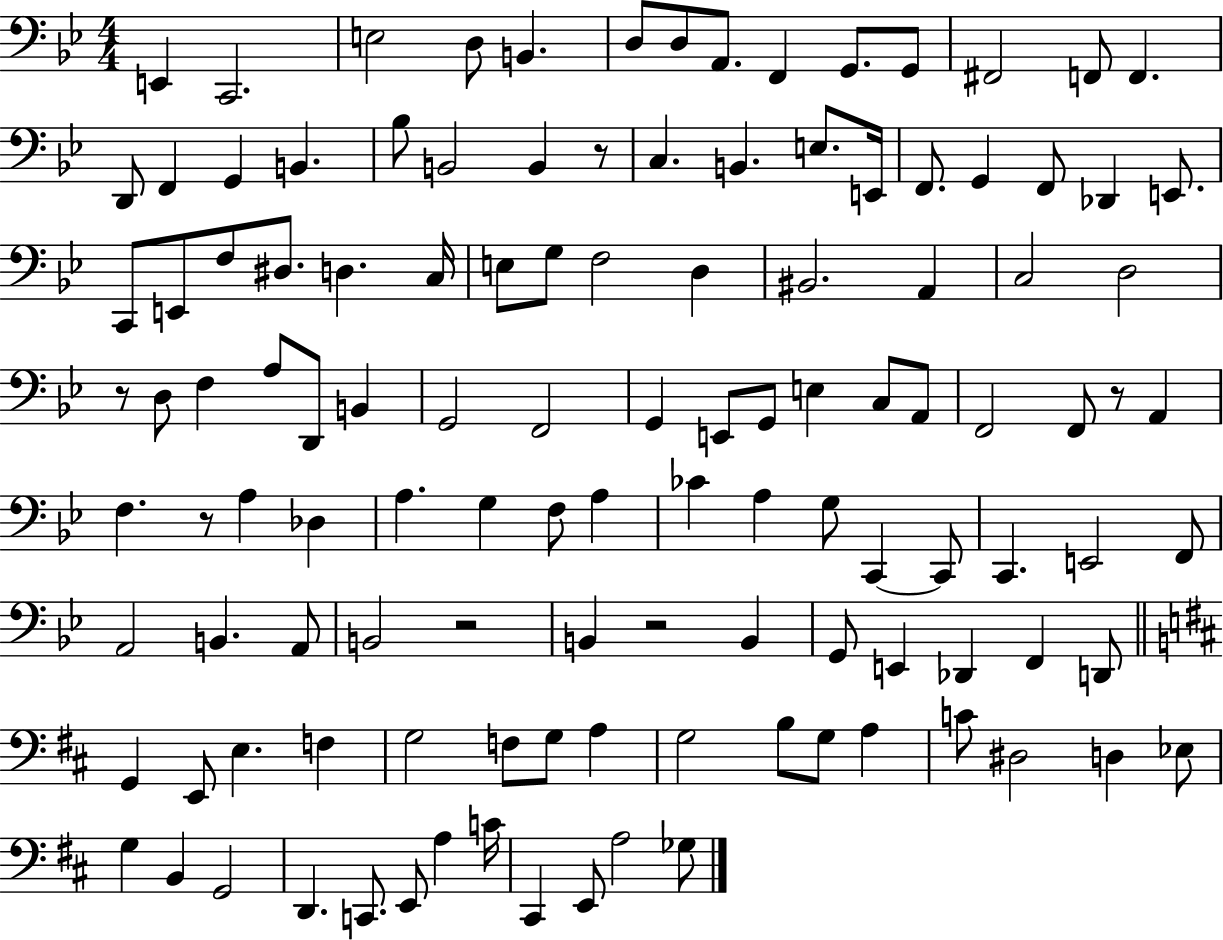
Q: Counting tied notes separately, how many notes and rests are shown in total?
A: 120